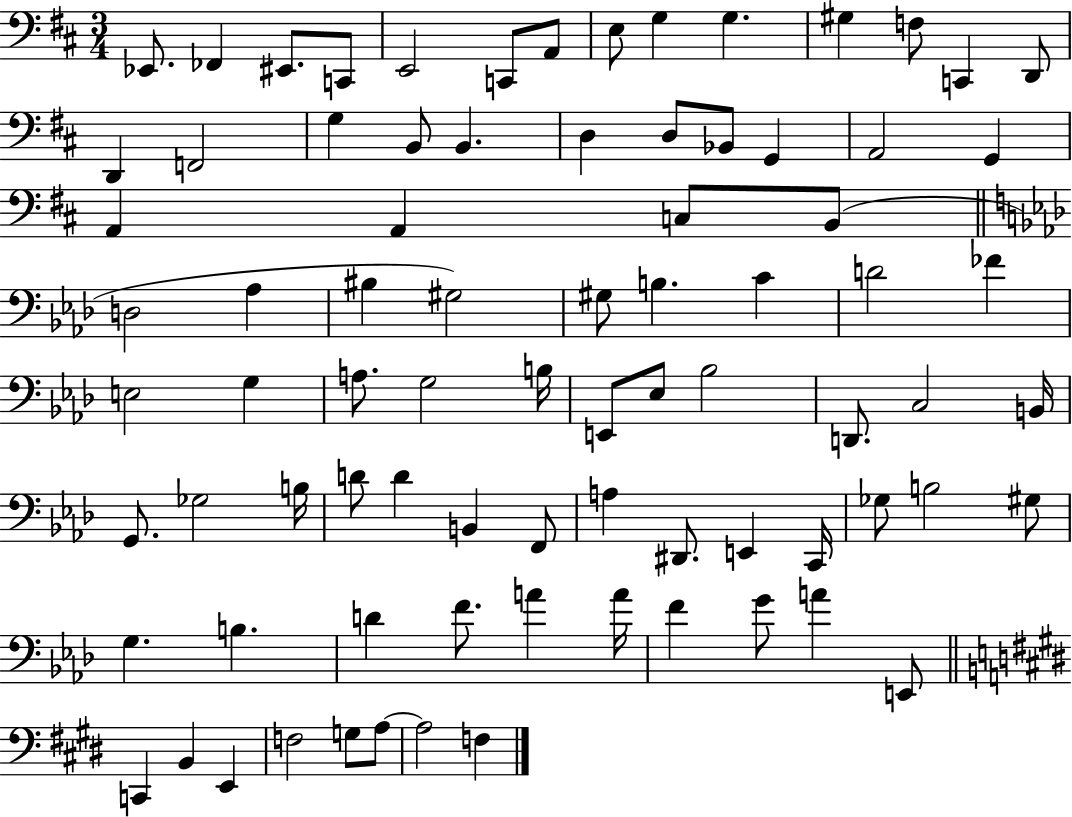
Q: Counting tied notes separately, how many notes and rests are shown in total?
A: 81